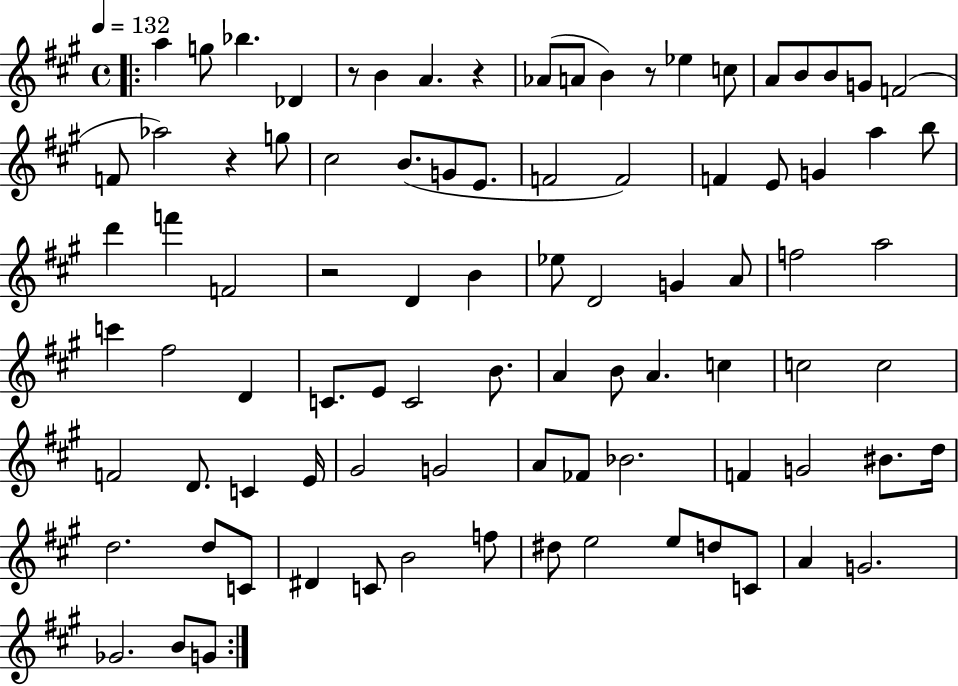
X:1
T:
M:C
L:1/8
Q:1/4=132
K:A
|: a2 =g _b3 _D2 | z B2 A3 z2 | (_A =A B2) z _e2 =c | A B B =G (=F4 |
=F _a4) z2 =g | c4 (B3/2 =G E3/2 | =F4 =F4) | =F2 E =G2 a2 b |
d'2 =f'2 =F4 | z4 D2 B2 | _e D4 =G2 A | =f4 a4 |
=c'2 f4 D2 | =C3/2 E =C4 B3/2 | A2 B A3 =c2 | =c4 =c4 |
=F4 D3/2 =C2 E/2 | G4 =G4 | A _F _B6 | =F2 =G4 ^B3/2 d/2 |
d6 d =C | ^D2 =C B4 =f | ^d e4 e =d =C | A2 =G6 |
_G6 B =G :|